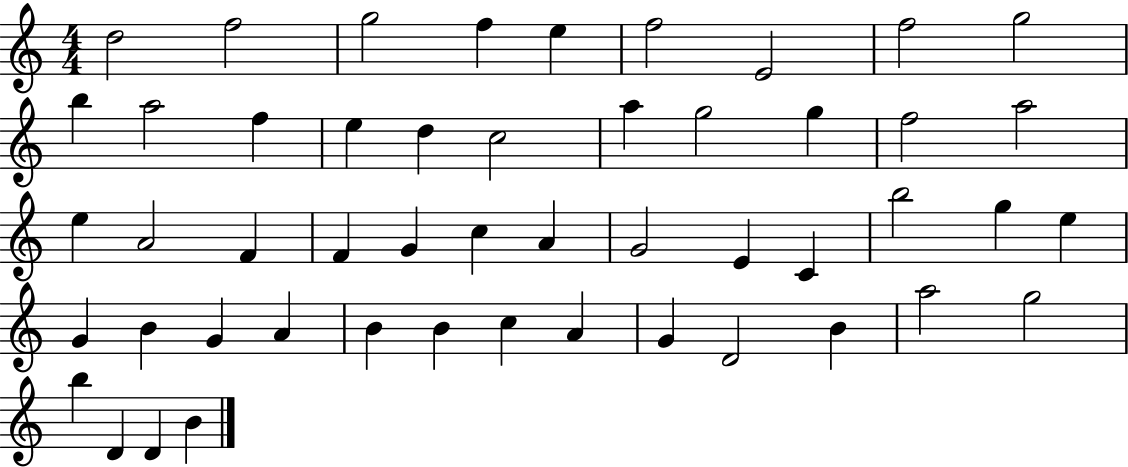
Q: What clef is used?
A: treble